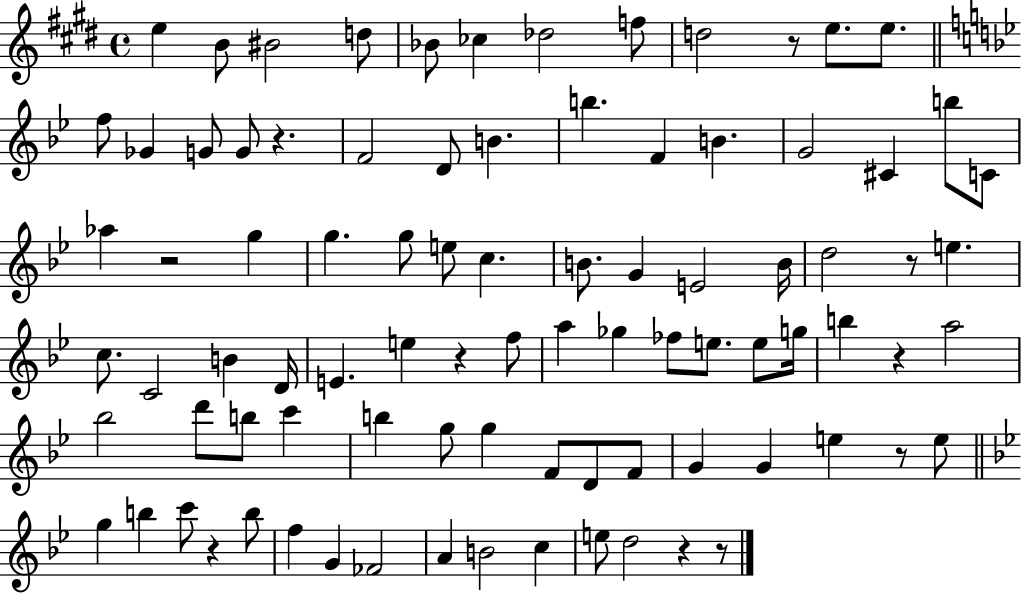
X:1
T:
M:C
L:1/8
K:E
e2 B ^B4 =d | _B _c2 _d4 =f | =d4 z e3/2 e3/2 ||
K:Gm
f _G2 =G =G z3 | F4 D =B3 | =b3 F2 =B3 | G4 ^C2 =b =C |
_a2 z4 g2 | g3 g =e c3 | =B3/2 G2 =E4 =B/2 | d4 z =e3 |
c3/2 C4 =B2 D/2 | =E3 =e2 z2 f | a2 _g2 _f =e3/2 =e =g/2 | =b2 z2 a4 |
b4 d' =b c'2 | =b2 g g2 F D F | G2 G2 =e2 z =e ||
K:Bb
g2 =b2 c' z2 =b | f2 G2 _F4 | A2 =B4 c2 | =e d4 z2 z |]